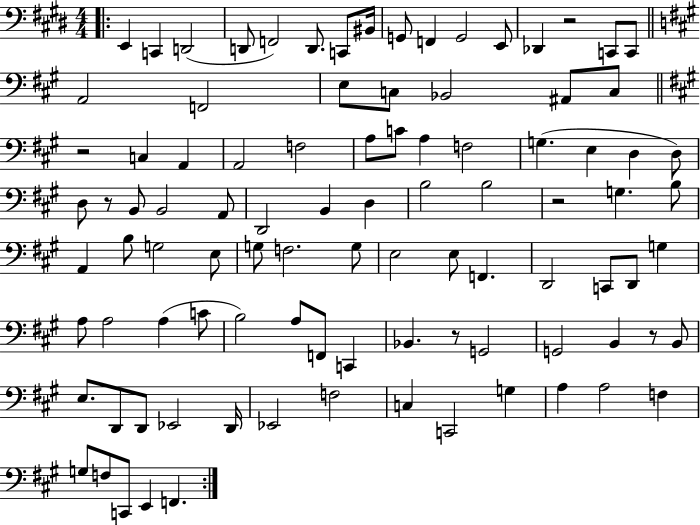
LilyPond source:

{
  \clef bass
  \numericTimeSignature
  \time 4/4
  \key e \major
  \repeat volta 2 { \bar ".|:" e,4 c,4 d,2( | d,8 f,2) d,8. c,8 bis,16 | g,8 f,4 g,2 e,8 | des,4 r2 c,8 c,8 | \break \bar "||" \break \key a \major a,2 f,2 | e8 c8 bes,2 ais,8 c8 | \bar "||" \break \key a \major r2 c4 a,4 | a,2 f2 | a8 c'8 a4 f2 | g4.( e4 d4 d8) | \break d8 r8 b,8 b,2 a,8 | d,2 b,4 d4 | b2 b2 | r2 g4. b8 | \break a,4 b8 g2 e8 | g8 f2. g8 | e2 e8 f,4. | d,2 c,8 d,8 g4 | \break a8 a2 a4( c'8 | b2) a8 f,8 c,4 | bes,4. r8 g,2 | g,2 b,4 r8 b,8 | \break e8. d,8 d,8 ees,2 d,16 | ees,2 f2 | c4 c,2 g4 | a4 a2 f4 | \break g8 f8 c,8 e,4 f,4. | }
}